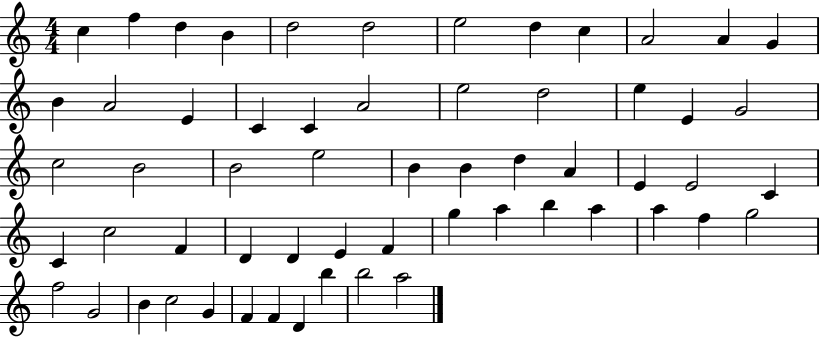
X:1
T:
M:4/4
L:1/8
K:C
c2 f2 d2 B2 | d4 d4 | e4 d2 c2 | A4 A2 G2 |
B2 A4 E2 | C2 C2 A4 | e4 d4 | e2 E2 G4 |
c4 B4 | B4 e4 | B2 B2 d2 A2 | E2 E4 C2 |
C2 c4 F2 | D2 D2 E2 F2 | g2 a2 b2 a2 | a2 f2 g4 |
f4 G4 | B2 c4 G2 | F2 F2 D2 b2 | b4 a4 |]